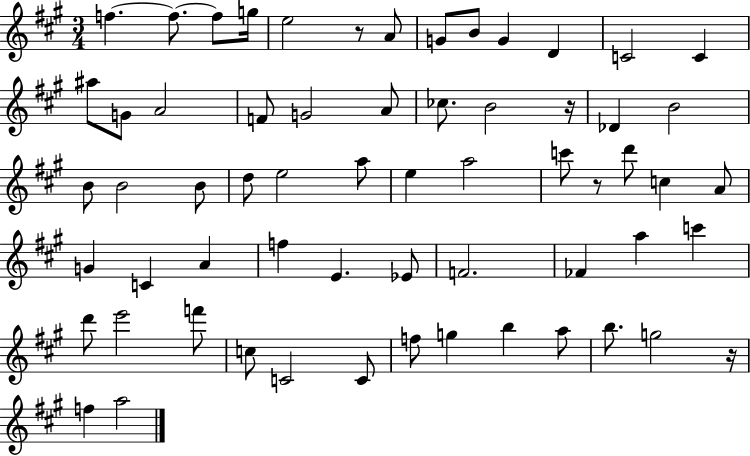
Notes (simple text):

F5/q. F5/e. F5/e G5/s E5/h R/e A4/e G4/e B4/e G4/q D4/q C4/h C4/q A#5/e G4/e A4/h F4/e G4/h A4/e Cb5/e. B4/h R/s Db4/q B4/h B4/e B4/h B4/e D5/e E5/h A5/e E5/q A5/h C6/e R/e D6/e C5/q A4/e G4/q C4/q A4/q F5/q E4/q. Eb4/e F4/h. Fb4/q A5/q C6/q D6/e E6/h F6/e C5/e C4/h C4/e F5/e G5/q B5/q A5/e B5/e. G5/h R/s F5/q A5/h